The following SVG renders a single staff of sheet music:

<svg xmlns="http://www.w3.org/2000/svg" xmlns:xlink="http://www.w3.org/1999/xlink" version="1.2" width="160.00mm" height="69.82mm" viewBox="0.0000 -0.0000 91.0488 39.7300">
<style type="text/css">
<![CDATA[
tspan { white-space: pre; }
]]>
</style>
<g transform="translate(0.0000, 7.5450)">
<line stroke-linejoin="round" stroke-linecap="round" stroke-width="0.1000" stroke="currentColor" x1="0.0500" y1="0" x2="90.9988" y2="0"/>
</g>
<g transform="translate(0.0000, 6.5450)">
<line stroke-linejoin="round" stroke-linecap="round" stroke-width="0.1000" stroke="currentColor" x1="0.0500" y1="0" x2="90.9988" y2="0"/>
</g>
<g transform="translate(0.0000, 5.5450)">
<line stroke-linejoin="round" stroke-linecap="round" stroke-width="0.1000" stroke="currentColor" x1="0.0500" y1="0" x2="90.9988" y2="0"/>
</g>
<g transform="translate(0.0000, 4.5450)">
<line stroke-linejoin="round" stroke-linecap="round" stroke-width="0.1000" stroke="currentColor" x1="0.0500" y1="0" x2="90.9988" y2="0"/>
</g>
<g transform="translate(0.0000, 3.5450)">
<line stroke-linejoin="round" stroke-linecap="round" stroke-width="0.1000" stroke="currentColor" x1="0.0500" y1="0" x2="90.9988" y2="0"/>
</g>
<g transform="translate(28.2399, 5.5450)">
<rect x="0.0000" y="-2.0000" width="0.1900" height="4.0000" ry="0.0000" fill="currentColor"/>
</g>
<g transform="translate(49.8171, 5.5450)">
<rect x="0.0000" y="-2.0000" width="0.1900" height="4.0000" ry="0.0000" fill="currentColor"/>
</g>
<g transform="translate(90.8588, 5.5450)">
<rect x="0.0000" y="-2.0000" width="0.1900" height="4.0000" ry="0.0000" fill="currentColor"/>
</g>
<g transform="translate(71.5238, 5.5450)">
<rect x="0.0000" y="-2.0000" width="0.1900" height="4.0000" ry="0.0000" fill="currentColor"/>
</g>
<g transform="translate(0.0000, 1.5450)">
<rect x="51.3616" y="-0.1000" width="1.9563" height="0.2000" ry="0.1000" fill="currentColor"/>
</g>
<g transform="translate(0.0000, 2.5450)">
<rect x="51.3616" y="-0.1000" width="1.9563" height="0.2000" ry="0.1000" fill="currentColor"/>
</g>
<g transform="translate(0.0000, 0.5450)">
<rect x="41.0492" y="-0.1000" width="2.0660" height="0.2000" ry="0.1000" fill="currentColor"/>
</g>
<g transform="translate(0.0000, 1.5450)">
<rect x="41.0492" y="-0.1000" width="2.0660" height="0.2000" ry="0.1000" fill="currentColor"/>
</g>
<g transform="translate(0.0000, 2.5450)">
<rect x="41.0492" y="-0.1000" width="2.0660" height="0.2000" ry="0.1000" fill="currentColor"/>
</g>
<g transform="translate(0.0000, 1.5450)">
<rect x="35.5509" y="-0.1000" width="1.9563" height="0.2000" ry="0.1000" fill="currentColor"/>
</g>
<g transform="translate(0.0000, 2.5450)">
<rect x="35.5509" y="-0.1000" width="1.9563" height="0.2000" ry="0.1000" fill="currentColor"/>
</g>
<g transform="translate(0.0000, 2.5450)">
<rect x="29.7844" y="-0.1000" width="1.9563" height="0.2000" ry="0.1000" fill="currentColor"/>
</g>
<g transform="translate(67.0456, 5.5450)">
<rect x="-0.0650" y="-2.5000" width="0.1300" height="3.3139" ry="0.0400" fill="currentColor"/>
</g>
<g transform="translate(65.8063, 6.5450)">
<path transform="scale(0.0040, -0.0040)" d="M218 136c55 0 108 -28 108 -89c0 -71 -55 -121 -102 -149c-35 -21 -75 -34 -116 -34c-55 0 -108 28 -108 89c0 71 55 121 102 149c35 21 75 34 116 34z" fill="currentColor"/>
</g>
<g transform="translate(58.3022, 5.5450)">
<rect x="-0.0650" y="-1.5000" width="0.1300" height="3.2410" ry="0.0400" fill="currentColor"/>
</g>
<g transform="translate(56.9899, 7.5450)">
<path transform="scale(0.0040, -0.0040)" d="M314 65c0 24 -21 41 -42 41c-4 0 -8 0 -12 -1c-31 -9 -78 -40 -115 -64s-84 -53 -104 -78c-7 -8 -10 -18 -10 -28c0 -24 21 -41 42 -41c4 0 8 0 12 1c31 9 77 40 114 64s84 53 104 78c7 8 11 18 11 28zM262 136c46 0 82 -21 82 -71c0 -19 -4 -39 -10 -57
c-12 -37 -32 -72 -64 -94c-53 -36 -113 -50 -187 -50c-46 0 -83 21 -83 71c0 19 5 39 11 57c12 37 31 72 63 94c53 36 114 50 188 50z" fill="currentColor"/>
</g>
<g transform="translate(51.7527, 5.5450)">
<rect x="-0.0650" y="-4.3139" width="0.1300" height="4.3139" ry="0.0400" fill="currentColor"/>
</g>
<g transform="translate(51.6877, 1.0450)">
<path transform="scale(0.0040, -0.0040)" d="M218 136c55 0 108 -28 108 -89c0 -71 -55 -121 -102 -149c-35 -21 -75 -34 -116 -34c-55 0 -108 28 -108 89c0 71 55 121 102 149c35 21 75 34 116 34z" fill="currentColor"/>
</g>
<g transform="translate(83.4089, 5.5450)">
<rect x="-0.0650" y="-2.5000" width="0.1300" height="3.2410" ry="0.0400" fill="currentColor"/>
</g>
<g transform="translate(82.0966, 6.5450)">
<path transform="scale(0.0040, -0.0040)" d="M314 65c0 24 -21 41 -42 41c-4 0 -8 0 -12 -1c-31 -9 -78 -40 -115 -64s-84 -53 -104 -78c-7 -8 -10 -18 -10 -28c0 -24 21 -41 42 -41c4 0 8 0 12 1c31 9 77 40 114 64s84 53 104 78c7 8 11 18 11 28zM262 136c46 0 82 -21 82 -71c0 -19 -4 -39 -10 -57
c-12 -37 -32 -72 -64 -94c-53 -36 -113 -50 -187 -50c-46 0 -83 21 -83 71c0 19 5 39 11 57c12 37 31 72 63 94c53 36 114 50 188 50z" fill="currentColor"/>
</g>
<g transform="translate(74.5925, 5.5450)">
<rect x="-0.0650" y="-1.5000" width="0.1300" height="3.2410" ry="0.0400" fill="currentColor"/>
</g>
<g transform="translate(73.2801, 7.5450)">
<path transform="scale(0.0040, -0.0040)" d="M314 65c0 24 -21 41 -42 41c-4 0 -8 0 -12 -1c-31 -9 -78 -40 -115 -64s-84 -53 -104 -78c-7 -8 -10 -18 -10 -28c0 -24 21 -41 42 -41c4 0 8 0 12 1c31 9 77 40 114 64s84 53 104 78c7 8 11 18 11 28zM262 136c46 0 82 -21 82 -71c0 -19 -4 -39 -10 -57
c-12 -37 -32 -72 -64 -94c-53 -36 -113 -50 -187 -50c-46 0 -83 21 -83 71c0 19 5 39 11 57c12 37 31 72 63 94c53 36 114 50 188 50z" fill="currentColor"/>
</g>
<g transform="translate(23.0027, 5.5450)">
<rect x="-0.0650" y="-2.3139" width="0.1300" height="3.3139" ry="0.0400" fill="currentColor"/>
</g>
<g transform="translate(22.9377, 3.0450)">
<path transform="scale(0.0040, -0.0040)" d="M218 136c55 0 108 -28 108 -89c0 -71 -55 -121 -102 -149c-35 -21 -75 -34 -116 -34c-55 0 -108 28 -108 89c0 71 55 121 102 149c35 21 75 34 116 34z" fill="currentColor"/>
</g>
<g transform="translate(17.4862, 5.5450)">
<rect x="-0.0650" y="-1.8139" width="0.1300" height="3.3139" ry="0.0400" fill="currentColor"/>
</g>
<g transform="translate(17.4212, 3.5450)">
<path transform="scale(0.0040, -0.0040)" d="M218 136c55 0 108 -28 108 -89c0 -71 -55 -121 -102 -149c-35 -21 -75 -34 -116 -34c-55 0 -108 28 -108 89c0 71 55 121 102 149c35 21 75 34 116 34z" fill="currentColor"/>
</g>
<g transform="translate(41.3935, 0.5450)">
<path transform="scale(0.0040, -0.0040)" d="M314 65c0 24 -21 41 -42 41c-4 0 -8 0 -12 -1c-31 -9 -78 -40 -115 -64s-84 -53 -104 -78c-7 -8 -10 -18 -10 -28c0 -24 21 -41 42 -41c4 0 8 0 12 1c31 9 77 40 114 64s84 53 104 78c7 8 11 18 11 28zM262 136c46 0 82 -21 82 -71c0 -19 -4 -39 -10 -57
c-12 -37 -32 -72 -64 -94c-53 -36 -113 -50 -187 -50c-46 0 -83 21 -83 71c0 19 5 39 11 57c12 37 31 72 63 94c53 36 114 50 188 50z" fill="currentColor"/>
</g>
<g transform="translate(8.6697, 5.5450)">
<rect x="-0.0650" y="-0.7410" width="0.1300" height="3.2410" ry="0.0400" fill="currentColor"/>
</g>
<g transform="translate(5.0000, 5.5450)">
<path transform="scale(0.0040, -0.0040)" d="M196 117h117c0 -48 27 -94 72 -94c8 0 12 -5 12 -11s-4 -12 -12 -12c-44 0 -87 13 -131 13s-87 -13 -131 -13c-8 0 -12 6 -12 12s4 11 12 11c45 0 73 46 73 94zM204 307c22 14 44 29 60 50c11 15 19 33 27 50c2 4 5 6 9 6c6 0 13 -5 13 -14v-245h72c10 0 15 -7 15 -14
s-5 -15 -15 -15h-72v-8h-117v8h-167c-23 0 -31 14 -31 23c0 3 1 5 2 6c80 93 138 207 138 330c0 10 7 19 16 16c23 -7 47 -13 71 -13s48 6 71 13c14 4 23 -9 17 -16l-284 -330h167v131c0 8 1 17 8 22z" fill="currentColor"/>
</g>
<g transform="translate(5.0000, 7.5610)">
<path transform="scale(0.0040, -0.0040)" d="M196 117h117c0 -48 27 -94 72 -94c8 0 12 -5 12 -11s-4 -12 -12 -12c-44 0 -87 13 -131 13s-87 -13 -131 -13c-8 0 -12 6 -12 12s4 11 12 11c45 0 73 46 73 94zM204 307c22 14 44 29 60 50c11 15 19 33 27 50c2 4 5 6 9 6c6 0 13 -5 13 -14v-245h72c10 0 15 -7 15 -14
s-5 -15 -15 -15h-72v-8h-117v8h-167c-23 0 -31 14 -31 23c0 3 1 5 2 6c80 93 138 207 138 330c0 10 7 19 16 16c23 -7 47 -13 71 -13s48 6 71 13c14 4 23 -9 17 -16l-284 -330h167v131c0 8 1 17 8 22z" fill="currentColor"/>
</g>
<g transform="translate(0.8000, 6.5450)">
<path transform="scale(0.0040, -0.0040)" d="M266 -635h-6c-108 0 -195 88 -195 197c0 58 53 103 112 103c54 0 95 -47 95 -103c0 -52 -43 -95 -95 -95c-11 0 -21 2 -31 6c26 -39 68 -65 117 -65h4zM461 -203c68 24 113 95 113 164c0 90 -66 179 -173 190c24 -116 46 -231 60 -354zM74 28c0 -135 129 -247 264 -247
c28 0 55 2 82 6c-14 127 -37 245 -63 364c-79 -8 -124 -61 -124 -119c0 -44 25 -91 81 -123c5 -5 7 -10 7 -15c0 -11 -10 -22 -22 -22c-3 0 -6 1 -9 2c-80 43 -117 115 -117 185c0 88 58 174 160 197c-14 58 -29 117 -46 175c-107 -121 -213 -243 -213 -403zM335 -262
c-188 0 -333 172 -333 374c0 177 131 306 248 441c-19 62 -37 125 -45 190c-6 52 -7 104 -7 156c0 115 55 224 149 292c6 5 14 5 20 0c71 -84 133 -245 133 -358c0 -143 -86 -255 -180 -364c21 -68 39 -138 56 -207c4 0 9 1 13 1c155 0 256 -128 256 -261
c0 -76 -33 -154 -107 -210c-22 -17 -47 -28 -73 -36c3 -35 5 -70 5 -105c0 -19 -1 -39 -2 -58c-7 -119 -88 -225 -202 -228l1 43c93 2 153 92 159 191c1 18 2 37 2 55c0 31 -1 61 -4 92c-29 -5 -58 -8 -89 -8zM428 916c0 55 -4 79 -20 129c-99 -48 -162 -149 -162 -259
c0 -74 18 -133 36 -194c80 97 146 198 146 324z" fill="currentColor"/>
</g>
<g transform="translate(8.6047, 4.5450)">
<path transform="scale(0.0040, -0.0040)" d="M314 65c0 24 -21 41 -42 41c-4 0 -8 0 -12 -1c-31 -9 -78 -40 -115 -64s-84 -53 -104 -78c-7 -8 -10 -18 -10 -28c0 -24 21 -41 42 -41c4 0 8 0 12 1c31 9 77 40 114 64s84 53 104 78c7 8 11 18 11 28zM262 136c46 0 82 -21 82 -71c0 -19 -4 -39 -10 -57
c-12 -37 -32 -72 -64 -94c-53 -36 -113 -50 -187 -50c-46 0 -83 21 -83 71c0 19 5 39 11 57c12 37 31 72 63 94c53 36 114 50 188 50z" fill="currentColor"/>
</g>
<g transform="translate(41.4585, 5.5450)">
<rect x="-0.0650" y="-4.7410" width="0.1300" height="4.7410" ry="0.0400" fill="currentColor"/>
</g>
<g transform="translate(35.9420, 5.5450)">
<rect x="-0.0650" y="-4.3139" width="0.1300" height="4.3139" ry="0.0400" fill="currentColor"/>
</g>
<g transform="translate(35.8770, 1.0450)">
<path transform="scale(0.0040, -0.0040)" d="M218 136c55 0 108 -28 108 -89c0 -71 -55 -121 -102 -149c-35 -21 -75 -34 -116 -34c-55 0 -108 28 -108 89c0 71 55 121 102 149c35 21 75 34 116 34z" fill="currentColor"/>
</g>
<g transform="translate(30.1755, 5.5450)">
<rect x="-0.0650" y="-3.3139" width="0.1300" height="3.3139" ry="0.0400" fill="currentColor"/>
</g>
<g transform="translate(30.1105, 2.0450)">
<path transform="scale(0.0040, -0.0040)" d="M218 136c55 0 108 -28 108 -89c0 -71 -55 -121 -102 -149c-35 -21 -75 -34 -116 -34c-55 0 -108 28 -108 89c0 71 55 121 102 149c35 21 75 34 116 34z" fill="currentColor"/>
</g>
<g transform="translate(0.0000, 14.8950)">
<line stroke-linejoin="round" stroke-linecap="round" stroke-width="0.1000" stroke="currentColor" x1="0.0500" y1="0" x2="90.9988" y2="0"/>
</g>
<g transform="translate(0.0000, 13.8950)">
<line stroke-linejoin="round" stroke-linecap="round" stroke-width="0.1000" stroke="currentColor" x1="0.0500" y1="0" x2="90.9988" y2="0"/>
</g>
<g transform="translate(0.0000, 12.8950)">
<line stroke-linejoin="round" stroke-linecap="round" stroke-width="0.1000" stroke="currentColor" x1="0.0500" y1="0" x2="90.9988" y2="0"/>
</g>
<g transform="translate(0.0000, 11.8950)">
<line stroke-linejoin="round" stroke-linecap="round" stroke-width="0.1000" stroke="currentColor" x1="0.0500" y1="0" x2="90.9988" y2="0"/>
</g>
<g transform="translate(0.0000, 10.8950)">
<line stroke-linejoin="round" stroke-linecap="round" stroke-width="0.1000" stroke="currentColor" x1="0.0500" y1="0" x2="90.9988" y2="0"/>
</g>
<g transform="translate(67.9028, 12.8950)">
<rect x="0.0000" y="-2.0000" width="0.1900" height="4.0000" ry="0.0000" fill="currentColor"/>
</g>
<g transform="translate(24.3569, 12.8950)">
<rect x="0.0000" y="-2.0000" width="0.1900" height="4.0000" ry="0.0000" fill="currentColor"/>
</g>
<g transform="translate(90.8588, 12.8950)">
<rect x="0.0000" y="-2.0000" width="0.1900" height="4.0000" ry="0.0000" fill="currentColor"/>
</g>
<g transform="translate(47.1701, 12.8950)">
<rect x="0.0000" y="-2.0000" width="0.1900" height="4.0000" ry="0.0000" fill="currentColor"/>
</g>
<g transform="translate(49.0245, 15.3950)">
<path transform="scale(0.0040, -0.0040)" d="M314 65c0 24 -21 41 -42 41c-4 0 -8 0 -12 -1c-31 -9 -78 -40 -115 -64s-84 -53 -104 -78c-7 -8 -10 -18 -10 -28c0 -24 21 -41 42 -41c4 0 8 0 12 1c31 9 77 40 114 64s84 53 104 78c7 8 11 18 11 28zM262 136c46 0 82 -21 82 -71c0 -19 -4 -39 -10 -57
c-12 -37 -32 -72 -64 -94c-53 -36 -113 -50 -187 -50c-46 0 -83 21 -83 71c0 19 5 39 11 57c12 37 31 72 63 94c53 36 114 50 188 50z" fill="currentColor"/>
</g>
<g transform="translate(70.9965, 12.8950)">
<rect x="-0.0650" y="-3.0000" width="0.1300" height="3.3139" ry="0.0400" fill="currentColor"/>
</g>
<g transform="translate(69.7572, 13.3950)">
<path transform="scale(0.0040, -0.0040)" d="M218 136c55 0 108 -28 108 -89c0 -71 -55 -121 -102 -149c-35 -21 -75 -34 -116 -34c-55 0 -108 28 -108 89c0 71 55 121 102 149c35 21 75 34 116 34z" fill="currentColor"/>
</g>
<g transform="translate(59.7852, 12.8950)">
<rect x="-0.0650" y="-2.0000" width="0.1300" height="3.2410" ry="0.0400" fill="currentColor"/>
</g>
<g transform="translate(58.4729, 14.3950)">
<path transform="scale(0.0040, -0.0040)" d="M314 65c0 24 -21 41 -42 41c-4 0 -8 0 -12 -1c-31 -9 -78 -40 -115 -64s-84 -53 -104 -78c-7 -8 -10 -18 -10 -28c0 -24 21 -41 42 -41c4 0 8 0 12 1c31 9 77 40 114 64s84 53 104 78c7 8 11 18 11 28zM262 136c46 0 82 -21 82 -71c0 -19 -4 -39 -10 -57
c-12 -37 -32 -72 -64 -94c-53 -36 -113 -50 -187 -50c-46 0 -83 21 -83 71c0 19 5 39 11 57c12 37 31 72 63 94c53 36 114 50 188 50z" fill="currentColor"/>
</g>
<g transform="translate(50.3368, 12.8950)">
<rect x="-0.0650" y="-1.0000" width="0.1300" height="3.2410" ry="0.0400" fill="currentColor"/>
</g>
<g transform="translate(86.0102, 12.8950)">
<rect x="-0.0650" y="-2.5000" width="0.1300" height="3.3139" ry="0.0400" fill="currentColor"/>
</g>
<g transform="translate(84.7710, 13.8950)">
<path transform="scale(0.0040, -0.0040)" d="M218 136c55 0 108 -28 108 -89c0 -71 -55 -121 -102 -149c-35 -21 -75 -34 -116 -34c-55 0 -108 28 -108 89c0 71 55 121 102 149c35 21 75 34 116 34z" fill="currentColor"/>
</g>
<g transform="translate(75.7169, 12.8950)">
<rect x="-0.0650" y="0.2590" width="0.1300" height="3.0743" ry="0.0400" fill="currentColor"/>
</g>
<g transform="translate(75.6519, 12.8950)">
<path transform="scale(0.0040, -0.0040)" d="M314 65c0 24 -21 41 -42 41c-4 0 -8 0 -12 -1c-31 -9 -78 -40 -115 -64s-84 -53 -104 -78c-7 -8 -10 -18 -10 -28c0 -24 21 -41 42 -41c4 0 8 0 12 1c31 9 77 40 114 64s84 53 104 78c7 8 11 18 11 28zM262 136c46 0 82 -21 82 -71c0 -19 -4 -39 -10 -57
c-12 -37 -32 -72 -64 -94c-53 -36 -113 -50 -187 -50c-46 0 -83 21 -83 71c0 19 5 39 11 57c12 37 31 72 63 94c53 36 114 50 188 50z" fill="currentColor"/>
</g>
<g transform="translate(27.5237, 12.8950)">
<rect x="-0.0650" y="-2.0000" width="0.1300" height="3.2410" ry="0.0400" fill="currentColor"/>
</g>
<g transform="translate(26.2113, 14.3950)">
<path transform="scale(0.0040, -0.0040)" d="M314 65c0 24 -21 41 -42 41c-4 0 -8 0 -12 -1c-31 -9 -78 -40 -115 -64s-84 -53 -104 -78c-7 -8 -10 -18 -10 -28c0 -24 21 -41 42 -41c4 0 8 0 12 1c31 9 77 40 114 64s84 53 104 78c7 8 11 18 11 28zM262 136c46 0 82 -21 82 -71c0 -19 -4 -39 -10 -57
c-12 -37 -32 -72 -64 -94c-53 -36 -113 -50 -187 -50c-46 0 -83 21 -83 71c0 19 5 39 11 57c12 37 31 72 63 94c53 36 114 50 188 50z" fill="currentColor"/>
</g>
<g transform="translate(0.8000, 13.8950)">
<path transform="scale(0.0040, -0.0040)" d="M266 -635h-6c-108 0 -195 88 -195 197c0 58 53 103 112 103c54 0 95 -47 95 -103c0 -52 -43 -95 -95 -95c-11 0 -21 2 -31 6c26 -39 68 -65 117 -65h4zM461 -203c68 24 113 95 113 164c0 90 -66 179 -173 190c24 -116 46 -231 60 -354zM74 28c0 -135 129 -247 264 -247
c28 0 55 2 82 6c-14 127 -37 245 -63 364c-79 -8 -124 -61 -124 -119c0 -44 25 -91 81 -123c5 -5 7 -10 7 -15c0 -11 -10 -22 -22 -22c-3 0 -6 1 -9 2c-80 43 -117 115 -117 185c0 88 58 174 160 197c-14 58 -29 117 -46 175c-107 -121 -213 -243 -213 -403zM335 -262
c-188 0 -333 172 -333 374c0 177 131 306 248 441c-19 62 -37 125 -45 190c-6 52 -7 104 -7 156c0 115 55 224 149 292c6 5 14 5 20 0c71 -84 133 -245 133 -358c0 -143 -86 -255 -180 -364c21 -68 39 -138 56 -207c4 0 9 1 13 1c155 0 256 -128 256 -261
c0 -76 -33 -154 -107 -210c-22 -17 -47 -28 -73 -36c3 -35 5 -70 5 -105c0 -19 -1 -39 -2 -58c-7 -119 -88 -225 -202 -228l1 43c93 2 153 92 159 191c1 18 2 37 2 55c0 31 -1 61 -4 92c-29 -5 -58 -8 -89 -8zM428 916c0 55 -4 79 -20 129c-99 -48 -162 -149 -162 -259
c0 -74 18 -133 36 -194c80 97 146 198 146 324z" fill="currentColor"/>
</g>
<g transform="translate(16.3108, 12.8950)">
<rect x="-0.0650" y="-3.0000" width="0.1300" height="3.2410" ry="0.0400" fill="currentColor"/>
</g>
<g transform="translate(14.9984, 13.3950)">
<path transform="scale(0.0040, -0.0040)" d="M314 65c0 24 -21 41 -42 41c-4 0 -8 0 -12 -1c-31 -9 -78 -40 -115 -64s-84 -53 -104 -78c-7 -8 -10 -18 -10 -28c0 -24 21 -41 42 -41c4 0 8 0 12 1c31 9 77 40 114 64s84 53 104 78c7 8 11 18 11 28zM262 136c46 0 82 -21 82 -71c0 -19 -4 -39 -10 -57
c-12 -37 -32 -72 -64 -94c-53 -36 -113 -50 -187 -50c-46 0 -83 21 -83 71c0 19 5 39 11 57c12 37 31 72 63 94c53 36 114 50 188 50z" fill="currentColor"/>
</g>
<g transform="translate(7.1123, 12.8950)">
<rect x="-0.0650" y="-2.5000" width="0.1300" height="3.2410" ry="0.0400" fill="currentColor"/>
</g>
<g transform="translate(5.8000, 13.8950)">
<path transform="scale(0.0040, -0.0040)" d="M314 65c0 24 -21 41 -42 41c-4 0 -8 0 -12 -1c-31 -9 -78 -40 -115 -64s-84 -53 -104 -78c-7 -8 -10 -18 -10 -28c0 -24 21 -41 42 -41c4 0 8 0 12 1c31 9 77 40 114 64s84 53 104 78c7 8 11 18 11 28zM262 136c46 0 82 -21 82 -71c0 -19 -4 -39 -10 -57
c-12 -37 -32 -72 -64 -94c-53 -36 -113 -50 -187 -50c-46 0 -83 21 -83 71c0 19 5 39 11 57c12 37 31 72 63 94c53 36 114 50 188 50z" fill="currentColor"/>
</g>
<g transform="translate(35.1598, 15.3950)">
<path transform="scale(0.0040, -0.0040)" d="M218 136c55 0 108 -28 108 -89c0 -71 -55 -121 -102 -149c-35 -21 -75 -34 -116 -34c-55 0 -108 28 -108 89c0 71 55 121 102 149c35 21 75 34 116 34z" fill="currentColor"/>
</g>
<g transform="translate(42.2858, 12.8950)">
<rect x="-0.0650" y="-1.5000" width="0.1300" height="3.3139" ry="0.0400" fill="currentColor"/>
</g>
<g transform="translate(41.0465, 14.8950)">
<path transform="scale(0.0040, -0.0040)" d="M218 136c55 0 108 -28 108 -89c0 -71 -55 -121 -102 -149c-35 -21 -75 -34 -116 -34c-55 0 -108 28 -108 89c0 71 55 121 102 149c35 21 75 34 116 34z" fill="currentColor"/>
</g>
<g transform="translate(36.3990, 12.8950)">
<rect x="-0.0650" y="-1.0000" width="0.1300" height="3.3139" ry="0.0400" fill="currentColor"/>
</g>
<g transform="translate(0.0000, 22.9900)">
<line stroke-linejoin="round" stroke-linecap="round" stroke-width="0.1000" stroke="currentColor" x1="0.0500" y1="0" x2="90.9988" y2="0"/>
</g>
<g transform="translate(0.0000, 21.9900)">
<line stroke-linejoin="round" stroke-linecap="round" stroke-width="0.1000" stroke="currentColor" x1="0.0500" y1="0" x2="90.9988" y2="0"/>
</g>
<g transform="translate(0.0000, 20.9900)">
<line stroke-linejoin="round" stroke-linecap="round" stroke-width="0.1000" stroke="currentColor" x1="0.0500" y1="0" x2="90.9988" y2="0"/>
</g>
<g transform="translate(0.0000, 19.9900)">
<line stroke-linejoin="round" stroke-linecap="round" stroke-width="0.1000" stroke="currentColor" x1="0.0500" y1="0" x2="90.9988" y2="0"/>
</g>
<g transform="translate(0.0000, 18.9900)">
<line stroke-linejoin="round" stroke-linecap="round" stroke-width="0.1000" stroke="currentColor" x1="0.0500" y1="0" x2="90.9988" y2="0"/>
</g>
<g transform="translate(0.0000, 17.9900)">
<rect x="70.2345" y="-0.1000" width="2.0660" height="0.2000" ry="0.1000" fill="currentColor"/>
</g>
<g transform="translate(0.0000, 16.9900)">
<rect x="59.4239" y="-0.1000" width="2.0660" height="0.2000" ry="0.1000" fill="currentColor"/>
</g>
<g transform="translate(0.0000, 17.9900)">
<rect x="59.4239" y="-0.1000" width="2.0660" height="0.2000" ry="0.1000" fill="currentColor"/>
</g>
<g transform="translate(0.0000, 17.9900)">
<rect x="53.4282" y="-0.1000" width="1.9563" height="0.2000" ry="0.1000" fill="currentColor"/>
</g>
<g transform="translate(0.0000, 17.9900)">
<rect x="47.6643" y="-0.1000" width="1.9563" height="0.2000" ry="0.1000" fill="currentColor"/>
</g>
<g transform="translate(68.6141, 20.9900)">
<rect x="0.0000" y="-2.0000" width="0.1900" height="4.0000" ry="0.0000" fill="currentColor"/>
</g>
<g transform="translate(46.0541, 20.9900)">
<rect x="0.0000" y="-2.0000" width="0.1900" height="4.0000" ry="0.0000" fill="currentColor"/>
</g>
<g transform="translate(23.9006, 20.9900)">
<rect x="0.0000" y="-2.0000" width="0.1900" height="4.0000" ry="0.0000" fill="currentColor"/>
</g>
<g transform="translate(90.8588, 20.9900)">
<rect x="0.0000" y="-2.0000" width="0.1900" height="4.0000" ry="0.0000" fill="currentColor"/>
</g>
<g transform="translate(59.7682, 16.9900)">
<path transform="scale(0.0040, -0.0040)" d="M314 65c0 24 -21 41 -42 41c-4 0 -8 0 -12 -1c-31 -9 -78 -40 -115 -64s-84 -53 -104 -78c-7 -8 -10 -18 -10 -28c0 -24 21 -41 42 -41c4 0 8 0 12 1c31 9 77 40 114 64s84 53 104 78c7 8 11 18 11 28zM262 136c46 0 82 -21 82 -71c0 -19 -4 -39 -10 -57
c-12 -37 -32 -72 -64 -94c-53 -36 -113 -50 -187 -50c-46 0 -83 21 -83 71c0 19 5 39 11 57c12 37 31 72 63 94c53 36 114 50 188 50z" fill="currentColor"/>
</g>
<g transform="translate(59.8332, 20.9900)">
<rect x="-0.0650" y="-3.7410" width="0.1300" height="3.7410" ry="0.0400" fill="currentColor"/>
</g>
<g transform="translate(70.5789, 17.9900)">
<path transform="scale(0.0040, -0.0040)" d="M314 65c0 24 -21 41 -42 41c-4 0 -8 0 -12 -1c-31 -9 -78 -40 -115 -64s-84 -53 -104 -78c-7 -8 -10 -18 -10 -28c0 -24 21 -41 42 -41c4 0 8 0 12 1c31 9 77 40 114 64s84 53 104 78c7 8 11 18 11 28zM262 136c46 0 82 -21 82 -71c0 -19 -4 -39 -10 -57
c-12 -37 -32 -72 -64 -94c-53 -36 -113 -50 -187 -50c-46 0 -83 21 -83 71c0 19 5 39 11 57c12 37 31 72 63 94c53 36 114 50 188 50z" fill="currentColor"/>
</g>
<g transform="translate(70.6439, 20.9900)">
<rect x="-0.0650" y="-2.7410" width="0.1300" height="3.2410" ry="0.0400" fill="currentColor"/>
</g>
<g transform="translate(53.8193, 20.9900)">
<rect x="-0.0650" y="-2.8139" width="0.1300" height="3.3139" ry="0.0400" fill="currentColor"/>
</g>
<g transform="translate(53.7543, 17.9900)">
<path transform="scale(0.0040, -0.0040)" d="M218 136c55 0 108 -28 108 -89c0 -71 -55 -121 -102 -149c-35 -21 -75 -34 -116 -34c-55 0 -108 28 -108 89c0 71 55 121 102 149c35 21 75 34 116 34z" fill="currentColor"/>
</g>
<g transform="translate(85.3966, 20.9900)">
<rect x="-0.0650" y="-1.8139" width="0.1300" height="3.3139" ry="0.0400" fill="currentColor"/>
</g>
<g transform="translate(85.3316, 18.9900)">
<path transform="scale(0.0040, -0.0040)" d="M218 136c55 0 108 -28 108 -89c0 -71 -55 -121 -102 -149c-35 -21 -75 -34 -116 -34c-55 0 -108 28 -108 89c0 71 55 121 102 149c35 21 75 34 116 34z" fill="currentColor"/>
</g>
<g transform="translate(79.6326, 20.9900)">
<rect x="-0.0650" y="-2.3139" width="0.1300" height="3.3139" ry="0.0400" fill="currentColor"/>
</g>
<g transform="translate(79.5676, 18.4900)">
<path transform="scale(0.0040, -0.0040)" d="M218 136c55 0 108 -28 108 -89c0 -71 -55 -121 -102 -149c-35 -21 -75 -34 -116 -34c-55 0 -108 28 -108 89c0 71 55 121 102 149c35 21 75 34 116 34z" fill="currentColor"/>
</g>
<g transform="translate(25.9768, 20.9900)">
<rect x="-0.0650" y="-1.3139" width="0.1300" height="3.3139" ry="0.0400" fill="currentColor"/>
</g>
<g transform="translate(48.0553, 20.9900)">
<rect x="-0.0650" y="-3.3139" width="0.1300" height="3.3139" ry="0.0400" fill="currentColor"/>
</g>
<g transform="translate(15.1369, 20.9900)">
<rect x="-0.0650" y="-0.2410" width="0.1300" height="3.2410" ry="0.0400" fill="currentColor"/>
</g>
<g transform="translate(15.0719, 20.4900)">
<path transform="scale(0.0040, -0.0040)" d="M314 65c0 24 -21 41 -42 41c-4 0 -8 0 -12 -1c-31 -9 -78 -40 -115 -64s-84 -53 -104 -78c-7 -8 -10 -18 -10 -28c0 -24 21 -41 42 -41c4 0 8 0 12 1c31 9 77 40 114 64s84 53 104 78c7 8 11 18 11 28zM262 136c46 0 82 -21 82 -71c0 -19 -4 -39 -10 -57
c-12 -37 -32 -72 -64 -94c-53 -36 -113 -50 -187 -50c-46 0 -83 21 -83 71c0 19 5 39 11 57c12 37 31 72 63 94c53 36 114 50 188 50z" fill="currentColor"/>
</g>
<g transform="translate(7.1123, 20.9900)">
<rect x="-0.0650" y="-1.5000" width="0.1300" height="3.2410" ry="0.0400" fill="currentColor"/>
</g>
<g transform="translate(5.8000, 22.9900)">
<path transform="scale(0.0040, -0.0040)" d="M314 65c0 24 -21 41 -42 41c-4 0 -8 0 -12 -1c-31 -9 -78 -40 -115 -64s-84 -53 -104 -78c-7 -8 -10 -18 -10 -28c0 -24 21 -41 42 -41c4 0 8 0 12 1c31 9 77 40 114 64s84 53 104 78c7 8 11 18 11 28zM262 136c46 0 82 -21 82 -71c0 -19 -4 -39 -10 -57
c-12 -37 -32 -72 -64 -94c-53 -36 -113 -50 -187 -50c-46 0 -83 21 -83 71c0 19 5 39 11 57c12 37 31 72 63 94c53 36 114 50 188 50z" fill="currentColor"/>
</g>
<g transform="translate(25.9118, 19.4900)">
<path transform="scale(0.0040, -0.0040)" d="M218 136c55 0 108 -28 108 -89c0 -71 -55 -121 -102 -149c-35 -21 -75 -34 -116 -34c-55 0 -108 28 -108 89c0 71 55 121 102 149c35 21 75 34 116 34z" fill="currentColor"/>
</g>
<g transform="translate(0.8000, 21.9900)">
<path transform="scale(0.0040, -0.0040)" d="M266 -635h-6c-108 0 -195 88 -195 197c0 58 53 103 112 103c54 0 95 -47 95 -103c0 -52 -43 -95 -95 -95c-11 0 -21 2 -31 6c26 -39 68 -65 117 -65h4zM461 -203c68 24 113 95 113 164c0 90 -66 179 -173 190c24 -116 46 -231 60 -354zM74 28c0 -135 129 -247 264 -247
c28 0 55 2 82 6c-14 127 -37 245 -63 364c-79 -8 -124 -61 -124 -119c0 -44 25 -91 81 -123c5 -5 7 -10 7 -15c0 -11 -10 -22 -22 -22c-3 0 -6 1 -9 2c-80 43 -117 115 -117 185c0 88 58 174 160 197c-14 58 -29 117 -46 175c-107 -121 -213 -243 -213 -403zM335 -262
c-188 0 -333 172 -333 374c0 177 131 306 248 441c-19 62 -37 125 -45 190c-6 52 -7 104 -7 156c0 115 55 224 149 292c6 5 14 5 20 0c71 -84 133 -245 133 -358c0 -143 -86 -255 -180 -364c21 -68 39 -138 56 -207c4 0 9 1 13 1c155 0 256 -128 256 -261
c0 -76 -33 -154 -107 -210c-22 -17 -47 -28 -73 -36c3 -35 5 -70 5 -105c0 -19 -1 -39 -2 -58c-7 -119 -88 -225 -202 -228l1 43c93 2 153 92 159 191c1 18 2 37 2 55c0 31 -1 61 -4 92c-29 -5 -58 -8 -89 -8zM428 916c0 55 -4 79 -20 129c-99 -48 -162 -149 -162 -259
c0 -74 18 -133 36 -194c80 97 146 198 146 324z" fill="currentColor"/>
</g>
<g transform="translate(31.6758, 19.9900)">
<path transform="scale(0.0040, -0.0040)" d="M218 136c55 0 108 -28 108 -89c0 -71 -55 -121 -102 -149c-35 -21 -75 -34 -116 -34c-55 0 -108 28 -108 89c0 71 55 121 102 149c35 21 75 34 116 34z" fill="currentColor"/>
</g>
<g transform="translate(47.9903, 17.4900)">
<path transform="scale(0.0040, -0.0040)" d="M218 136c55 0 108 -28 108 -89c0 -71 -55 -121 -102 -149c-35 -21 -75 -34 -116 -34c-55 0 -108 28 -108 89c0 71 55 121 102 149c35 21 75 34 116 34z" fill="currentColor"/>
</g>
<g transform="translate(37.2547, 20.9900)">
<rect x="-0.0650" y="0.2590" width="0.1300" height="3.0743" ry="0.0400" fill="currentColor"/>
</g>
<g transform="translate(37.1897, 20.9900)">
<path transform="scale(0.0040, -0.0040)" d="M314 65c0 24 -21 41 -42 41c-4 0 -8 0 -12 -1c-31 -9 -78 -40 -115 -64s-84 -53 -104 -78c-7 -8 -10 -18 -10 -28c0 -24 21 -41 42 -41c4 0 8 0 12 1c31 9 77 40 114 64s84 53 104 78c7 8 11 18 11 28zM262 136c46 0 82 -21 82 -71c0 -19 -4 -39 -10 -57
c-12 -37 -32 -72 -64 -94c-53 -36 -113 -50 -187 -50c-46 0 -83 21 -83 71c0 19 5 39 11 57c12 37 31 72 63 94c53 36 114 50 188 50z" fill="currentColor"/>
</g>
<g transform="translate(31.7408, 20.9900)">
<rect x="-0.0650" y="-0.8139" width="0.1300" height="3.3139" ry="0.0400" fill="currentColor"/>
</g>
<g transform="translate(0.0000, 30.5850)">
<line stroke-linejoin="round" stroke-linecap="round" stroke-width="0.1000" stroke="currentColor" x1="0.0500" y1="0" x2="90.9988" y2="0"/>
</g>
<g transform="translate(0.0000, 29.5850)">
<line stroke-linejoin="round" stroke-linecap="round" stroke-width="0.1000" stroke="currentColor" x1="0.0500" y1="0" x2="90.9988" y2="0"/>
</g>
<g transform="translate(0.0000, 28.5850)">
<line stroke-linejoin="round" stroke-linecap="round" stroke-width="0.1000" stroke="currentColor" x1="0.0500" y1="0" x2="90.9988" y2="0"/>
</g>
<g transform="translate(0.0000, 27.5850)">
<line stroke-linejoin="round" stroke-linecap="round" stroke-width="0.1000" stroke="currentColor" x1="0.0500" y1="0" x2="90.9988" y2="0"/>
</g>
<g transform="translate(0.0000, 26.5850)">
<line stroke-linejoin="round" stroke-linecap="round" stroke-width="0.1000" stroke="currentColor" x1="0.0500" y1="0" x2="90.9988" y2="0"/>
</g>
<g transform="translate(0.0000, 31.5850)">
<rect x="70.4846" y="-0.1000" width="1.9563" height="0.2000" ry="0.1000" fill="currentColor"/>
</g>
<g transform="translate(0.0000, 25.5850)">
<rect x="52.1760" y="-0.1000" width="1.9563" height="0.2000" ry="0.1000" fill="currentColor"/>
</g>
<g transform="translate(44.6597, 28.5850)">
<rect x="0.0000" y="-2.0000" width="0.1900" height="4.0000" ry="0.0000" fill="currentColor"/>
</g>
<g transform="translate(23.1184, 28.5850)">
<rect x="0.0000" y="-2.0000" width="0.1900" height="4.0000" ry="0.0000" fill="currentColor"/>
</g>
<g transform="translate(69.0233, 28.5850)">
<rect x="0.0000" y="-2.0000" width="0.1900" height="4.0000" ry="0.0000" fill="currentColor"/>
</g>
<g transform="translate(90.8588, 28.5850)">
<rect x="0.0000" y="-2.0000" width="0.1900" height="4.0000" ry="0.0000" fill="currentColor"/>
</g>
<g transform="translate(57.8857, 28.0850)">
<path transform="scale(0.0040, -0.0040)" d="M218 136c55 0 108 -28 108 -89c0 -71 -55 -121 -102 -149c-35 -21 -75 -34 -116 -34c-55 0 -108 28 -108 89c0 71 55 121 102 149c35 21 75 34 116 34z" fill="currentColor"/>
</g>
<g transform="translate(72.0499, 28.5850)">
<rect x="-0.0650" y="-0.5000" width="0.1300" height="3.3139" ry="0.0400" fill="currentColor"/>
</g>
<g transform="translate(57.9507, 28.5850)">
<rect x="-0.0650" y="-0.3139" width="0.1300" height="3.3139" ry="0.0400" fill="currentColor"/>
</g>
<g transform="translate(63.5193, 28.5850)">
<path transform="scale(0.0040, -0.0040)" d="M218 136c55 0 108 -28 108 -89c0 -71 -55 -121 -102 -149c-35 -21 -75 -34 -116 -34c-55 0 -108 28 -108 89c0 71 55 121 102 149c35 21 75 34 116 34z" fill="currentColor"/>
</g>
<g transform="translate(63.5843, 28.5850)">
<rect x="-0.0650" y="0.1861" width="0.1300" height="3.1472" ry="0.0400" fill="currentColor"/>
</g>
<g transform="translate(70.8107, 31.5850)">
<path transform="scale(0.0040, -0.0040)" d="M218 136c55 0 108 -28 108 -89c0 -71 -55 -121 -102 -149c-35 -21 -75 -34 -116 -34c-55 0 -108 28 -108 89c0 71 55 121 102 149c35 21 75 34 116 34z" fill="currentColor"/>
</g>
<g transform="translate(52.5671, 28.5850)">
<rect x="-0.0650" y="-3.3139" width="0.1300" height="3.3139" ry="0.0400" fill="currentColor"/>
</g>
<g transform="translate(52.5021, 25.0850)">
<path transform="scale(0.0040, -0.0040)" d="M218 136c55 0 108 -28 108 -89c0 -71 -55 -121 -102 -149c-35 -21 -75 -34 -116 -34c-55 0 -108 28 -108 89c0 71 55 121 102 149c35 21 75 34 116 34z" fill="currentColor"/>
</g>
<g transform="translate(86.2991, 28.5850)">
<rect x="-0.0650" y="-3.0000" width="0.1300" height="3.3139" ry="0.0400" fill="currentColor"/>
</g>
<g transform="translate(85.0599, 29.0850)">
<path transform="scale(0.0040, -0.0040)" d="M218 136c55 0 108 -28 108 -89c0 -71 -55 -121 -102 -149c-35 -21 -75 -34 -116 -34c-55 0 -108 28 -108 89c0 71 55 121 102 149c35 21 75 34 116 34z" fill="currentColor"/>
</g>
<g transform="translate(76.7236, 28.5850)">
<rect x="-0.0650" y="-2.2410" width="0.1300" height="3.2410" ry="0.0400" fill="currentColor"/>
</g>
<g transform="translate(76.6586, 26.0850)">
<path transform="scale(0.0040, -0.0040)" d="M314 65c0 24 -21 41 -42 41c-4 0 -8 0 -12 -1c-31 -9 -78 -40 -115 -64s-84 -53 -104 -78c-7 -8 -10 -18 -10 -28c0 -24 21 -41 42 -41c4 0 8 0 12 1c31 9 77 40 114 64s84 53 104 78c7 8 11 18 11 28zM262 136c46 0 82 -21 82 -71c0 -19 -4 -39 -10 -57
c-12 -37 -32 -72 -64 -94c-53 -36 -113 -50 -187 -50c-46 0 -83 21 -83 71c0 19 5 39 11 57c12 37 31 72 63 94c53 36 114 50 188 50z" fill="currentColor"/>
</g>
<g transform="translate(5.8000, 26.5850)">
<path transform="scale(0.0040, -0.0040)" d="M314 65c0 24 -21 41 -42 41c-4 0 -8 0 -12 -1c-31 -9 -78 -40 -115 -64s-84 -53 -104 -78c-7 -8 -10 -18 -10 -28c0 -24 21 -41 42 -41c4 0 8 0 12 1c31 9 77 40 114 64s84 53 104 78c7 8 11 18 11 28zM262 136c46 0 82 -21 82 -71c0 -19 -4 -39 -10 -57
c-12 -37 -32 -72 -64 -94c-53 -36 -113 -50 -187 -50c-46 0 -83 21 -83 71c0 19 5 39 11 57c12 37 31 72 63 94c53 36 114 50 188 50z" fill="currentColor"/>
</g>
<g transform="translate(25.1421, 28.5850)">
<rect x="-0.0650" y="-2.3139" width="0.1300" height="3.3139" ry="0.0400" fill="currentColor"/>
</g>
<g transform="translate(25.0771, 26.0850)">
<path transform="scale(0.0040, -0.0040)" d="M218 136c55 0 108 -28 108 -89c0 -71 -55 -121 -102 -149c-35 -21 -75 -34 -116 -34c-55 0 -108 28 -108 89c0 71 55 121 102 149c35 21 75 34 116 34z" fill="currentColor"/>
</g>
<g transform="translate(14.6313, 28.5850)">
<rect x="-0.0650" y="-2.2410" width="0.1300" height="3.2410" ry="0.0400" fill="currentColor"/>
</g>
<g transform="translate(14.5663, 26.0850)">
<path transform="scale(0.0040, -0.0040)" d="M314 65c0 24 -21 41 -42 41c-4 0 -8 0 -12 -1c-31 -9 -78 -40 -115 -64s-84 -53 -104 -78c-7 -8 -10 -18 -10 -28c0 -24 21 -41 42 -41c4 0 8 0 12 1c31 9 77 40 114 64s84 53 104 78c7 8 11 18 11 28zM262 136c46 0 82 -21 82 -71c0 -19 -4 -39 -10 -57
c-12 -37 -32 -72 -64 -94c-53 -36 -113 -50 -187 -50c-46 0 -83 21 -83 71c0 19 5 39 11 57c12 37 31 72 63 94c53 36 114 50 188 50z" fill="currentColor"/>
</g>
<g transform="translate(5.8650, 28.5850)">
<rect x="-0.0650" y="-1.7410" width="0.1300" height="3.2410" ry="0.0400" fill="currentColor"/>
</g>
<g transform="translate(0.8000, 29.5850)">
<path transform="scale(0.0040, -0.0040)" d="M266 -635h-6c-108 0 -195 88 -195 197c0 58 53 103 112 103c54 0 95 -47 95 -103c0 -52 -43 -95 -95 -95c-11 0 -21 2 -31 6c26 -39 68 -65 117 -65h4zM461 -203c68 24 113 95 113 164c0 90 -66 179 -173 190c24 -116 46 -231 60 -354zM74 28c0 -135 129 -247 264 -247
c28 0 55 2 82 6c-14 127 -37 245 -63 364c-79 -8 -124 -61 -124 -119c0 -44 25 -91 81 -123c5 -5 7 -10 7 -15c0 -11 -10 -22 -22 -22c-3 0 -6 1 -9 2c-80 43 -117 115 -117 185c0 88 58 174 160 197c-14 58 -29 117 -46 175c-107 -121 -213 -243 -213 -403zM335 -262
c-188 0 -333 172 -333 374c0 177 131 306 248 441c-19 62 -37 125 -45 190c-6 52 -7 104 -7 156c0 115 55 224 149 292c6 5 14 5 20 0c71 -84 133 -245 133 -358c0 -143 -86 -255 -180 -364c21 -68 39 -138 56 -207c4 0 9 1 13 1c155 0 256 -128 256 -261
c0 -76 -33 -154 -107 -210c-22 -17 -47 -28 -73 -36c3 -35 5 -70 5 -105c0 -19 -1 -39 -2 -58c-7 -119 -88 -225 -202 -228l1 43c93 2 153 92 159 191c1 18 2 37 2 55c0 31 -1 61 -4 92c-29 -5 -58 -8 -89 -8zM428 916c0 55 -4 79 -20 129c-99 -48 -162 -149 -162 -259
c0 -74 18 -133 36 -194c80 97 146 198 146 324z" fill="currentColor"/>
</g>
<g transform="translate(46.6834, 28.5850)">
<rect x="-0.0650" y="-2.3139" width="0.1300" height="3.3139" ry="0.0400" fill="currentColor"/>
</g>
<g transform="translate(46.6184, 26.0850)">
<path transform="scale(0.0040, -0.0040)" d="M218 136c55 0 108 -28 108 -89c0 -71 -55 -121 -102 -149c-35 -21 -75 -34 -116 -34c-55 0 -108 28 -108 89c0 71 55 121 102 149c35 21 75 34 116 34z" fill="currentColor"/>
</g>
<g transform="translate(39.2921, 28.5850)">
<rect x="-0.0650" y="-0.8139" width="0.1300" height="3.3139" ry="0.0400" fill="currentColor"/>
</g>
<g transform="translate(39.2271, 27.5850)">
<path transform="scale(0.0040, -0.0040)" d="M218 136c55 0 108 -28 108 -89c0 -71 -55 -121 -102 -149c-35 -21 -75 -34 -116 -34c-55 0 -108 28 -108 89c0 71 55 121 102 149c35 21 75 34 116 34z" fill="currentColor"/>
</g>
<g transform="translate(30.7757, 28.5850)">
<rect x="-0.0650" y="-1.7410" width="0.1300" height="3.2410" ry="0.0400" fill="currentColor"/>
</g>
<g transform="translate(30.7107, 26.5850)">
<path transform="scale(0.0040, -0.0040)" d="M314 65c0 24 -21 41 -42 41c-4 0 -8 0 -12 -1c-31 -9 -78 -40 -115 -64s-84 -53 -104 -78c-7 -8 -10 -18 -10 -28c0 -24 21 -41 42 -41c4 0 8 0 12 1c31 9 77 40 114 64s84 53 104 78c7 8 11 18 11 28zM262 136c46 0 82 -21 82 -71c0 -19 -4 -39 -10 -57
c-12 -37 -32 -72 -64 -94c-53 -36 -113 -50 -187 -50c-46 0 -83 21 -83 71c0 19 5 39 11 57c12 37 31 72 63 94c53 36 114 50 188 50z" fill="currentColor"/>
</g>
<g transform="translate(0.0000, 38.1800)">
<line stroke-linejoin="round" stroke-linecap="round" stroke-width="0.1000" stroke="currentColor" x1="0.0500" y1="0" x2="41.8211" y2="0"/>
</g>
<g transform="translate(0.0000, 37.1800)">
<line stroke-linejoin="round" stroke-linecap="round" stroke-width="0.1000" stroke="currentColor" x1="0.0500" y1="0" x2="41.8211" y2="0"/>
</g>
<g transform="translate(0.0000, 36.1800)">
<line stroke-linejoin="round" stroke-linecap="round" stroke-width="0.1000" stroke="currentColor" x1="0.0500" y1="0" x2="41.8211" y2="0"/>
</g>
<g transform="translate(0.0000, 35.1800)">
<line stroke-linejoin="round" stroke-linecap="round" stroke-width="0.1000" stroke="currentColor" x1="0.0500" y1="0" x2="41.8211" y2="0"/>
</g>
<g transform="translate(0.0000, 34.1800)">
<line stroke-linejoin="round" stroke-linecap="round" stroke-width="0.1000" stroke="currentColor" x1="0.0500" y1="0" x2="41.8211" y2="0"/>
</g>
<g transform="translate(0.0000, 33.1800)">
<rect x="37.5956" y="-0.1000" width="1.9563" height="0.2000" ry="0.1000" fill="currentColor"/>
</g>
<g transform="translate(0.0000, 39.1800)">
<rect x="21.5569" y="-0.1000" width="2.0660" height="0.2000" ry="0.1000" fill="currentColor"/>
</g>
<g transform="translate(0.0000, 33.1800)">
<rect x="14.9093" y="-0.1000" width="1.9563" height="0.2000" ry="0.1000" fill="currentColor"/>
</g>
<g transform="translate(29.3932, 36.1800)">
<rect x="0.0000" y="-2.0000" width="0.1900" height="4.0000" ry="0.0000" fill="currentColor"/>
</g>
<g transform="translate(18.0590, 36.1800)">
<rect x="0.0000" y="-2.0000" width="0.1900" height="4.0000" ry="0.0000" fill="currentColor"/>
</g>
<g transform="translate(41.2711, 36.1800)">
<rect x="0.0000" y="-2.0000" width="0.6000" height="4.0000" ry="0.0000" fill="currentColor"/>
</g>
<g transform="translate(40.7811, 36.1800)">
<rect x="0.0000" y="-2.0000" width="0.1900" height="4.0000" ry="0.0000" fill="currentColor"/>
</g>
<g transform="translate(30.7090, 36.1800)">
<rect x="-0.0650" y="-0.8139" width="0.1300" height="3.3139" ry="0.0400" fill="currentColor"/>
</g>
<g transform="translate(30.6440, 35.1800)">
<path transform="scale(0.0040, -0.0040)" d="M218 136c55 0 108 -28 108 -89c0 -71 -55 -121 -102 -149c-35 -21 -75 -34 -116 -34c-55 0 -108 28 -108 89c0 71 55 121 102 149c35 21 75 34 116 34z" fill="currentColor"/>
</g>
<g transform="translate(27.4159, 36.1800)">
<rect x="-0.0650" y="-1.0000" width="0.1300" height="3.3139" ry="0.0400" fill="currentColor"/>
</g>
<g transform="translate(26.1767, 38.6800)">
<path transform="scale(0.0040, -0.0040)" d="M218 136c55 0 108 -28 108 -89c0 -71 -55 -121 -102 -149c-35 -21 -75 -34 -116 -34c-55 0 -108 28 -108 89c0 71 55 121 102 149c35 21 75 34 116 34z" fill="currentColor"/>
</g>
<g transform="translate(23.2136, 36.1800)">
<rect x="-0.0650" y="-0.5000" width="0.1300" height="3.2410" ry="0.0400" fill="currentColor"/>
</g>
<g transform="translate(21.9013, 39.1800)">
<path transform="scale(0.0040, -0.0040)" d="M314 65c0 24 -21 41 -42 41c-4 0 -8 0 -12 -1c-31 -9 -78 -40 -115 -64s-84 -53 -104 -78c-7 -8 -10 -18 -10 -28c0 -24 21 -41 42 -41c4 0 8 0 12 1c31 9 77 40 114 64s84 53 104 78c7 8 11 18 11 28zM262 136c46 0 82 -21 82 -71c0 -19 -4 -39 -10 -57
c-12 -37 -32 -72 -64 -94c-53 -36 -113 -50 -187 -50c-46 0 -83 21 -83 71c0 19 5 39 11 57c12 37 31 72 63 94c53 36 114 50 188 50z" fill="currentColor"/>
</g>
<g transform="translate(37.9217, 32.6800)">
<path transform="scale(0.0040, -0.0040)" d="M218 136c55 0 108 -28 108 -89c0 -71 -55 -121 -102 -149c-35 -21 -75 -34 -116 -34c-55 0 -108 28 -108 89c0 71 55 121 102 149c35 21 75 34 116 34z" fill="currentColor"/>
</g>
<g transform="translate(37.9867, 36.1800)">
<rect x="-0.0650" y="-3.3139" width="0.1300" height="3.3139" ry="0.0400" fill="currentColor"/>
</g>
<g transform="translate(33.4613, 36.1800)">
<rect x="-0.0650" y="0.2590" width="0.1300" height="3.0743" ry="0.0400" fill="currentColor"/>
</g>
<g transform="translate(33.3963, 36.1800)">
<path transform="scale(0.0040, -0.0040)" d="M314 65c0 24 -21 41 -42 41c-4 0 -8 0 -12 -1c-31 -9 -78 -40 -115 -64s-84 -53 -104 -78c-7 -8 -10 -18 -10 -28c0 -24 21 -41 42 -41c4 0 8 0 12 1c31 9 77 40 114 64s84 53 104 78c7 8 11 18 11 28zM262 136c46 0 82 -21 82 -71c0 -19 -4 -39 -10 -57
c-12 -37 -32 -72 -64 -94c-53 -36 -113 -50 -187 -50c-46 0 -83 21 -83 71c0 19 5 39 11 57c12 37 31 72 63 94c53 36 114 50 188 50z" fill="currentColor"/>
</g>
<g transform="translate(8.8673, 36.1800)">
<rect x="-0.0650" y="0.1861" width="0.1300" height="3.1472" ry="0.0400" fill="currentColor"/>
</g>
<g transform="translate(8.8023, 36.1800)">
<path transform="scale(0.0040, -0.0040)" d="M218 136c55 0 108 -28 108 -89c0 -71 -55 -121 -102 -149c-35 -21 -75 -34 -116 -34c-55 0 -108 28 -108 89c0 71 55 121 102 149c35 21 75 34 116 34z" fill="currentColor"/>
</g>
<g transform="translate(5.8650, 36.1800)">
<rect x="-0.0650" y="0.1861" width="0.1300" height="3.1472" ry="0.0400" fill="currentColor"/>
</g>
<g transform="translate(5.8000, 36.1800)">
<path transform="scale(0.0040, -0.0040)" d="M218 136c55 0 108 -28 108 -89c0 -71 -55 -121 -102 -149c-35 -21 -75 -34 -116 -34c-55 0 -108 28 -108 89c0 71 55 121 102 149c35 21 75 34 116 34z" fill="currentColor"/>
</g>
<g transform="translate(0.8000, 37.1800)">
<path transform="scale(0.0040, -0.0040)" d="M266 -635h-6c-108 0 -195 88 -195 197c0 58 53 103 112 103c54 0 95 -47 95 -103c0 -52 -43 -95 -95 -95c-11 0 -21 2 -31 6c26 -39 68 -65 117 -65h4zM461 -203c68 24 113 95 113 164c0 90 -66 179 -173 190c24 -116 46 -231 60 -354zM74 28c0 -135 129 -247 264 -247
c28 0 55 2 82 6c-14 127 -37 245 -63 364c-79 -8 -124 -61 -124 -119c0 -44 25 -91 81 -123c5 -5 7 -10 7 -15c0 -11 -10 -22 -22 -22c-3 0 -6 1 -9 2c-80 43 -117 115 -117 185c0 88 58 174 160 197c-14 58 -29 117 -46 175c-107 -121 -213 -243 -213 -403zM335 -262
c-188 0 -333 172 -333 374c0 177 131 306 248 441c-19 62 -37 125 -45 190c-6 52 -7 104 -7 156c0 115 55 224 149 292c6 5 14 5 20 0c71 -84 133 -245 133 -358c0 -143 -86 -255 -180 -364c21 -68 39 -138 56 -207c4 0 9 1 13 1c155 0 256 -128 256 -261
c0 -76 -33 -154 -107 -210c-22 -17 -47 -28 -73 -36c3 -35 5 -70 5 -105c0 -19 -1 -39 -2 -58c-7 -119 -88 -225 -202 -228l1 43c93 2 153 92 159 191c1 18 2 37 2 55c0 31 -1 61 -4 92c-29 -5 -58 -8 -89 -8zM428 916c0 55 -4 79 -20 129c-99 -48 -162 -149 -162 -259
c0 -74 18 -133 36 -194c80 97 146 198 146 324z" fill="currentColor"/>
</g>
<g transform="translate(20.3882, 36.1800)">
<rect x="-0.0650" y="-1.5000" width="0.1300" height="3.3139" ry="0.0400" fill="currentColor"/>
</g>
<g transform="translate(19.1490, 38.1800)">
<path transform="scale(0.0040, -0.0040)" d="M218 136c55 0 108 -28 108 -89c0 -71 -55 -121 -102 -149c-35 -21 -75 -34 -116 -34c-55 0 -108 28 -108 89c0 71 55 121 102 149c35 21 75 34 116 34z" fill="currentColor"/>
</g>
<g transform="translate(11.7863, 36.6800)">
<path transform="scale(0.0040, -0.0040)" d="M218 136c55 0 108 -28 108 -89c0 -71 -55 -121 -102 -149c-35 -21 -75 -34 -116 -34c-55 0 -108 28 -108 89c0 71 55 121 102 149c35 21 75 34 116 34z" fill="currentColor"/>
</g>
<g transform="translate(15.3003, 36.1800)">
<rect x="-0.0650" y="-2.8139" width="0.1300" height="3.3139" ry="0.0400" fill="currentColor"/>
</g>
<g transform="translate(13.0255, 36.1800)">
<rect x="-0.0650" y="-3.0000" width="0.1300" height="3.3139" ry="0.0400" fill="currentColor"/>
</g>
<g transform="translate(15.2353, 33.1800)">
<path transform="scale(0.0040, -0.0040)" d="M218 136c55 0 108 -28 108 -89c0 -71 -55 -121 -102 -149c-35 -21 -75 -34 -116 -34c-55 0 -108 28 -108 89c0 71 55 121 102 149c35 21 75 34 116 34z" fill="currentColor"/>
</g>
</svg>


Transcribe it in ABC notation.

X:1
T:
M:4/4
L:1/8
K:C
d4 f2 g2 | b2 d'2 e'4 | d'2 E4 G2 | E4 G4 |
G4 A4 | F4 D2 E2 | D4 F4 | A2 B4 G2 |
E4 c4 | e2 d2 B4 | b2 a2 c'4 | a4 g2 f2 |
f4 g4 | g2 f4 d2 | g2 b2 c2 B2 | C2 g4 A2 |
B2 B2 A2 a2 | E2 C4 D2 | d2 B4 b2 |]